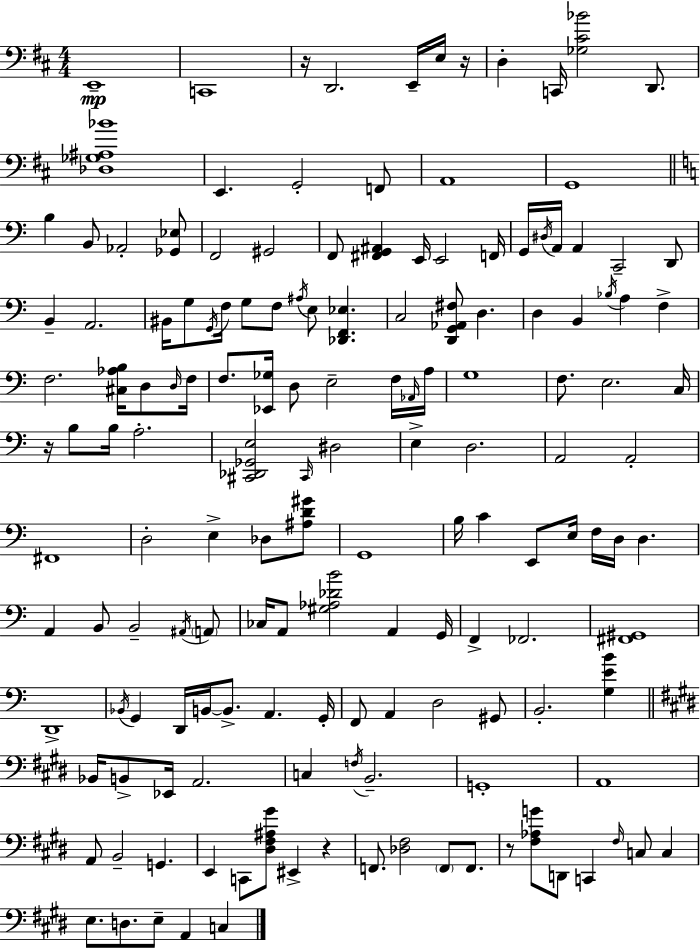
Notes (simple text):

E2/w C2/w R/s D2/h. E2/s E3/s R/s D3/q C2/s [Gb3,C#4,Bb4]/h D2/e. [Db3,Gb3,A#3,Bb4]/w E2/q. G2/h F2/e A2/w G2/w B3/q B2/e Ab2/h [Gb2,Eb3]/e F2/h G#2/h F2/e [F#2,G2,A#2]/q E2/s E2/h F2/s G2/s {D#3/s} A2/s A2/q C2/h D2/e B2/q A2/h. B#2/s G3/e {G2/s} F3/s G3/e F3/e {A#3/s} E3/e [Db2,F2,Eb3]/q. C3/h [D2,G2,Ab2,F#3]/e D3/q. D3/q B2/q {Bb3/s} A3/q F3/q F3/h. [C#3,Ab3,B3]/s D3/e {D3/s} F3/s F3/e. [Eb2,Gb3]/s D3/e E3/h F3/s {Ab2/s} A3/s G3/w F3/e. E3/h. C3/s R/s B3/e B3/s A3/h. [C#2,Db2,Gb2,E3]/h {C#2/s} D#3/h E3/q D3/h. A2/h A2/h F#2/w D3/h E3/q Db3/e [A#3,D4,G#4]/e G2/w B3/s C4/q E2/e E3/s F3/s D3/s D3/q. A2/q B2/e B2/h {A#2/s} A2/e Cb3/s A2/e [G#3,Ab3,Db4,B4]/h A2/q G2/s F2/q Fb2/h. [F#2,G#2]/w D2/w {Bb2/s} G2/q D2/s B2/s B2/e. A2/q. G2/s F2/e A2/q D3/h G#2/e B2/h. [G3,E4,B4]/q Bb2/s B2/e Eb2/s A2/h. C3/q {F3/s} B2/h. G2/w A2/w A2/e B2/h G2/q. E2/q C2/e [D#3,F#3,A#3,G#4]/e E#2/q R/q F2/e. [Db3,F#3]/h F2/e F2/e. R/e [F#3,Ab3,G4]/e D2/e C2/q {F#3/s} C3/e C3/q E3/e. D3/e. E3/e A2/q C3/q